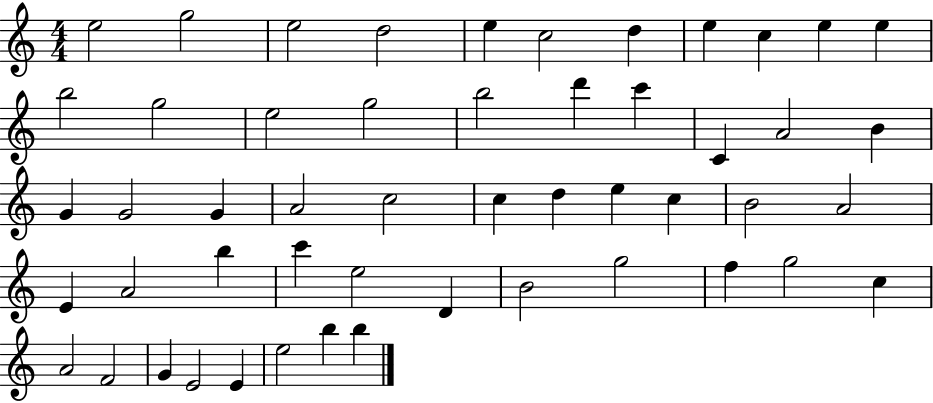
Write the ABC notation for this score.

X:1
T:
M:4/4
L:1/8
K:C
e4 g4 | e4 d4 | e2 c4 d2 | e2 c2 e2 e2 |
b4 g4 | e4 g4 | b4 d'2 c'2 | C2 A4 B2 |
G2 G4 G2 | A4 c4 | c2 d2 e2 c2 | B4 A4 |
E2 A4 b2 | c'2 e4 D2 | B4 g4 | f2 g4 c2 |
A4 F4 | G2 E4 E2 | e4 b2 b2 |]